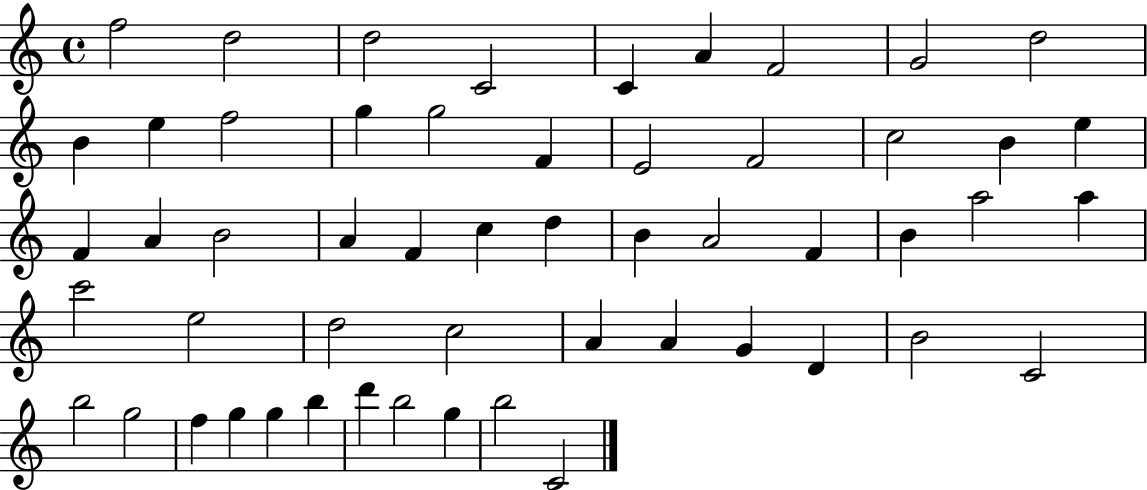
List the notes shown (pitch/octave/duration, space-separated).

F5/h D5/h D5/h C4/h C4/q A4/q F4/h G4/h D5/h B4/q E5/q F5/h G5/q G5/h F4/q E4/h F4/h C5/h B4/q E5/q F4/q A4/q B4/h A4/q F4/q C5/q D5/q B4/q A4/h F4/q B4/q A5/h A5/q C6/h E5/h D5/h C5/h A4/q A4/q G4/q D4/q B4/h C4/h B5/h G5/h F5/q G5/q G5/q B5/q D6/q B5/h G5/q B5/h C4/h